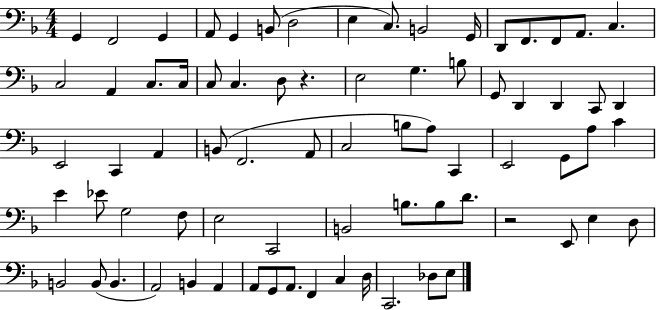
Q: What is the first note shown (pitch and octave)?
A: G2